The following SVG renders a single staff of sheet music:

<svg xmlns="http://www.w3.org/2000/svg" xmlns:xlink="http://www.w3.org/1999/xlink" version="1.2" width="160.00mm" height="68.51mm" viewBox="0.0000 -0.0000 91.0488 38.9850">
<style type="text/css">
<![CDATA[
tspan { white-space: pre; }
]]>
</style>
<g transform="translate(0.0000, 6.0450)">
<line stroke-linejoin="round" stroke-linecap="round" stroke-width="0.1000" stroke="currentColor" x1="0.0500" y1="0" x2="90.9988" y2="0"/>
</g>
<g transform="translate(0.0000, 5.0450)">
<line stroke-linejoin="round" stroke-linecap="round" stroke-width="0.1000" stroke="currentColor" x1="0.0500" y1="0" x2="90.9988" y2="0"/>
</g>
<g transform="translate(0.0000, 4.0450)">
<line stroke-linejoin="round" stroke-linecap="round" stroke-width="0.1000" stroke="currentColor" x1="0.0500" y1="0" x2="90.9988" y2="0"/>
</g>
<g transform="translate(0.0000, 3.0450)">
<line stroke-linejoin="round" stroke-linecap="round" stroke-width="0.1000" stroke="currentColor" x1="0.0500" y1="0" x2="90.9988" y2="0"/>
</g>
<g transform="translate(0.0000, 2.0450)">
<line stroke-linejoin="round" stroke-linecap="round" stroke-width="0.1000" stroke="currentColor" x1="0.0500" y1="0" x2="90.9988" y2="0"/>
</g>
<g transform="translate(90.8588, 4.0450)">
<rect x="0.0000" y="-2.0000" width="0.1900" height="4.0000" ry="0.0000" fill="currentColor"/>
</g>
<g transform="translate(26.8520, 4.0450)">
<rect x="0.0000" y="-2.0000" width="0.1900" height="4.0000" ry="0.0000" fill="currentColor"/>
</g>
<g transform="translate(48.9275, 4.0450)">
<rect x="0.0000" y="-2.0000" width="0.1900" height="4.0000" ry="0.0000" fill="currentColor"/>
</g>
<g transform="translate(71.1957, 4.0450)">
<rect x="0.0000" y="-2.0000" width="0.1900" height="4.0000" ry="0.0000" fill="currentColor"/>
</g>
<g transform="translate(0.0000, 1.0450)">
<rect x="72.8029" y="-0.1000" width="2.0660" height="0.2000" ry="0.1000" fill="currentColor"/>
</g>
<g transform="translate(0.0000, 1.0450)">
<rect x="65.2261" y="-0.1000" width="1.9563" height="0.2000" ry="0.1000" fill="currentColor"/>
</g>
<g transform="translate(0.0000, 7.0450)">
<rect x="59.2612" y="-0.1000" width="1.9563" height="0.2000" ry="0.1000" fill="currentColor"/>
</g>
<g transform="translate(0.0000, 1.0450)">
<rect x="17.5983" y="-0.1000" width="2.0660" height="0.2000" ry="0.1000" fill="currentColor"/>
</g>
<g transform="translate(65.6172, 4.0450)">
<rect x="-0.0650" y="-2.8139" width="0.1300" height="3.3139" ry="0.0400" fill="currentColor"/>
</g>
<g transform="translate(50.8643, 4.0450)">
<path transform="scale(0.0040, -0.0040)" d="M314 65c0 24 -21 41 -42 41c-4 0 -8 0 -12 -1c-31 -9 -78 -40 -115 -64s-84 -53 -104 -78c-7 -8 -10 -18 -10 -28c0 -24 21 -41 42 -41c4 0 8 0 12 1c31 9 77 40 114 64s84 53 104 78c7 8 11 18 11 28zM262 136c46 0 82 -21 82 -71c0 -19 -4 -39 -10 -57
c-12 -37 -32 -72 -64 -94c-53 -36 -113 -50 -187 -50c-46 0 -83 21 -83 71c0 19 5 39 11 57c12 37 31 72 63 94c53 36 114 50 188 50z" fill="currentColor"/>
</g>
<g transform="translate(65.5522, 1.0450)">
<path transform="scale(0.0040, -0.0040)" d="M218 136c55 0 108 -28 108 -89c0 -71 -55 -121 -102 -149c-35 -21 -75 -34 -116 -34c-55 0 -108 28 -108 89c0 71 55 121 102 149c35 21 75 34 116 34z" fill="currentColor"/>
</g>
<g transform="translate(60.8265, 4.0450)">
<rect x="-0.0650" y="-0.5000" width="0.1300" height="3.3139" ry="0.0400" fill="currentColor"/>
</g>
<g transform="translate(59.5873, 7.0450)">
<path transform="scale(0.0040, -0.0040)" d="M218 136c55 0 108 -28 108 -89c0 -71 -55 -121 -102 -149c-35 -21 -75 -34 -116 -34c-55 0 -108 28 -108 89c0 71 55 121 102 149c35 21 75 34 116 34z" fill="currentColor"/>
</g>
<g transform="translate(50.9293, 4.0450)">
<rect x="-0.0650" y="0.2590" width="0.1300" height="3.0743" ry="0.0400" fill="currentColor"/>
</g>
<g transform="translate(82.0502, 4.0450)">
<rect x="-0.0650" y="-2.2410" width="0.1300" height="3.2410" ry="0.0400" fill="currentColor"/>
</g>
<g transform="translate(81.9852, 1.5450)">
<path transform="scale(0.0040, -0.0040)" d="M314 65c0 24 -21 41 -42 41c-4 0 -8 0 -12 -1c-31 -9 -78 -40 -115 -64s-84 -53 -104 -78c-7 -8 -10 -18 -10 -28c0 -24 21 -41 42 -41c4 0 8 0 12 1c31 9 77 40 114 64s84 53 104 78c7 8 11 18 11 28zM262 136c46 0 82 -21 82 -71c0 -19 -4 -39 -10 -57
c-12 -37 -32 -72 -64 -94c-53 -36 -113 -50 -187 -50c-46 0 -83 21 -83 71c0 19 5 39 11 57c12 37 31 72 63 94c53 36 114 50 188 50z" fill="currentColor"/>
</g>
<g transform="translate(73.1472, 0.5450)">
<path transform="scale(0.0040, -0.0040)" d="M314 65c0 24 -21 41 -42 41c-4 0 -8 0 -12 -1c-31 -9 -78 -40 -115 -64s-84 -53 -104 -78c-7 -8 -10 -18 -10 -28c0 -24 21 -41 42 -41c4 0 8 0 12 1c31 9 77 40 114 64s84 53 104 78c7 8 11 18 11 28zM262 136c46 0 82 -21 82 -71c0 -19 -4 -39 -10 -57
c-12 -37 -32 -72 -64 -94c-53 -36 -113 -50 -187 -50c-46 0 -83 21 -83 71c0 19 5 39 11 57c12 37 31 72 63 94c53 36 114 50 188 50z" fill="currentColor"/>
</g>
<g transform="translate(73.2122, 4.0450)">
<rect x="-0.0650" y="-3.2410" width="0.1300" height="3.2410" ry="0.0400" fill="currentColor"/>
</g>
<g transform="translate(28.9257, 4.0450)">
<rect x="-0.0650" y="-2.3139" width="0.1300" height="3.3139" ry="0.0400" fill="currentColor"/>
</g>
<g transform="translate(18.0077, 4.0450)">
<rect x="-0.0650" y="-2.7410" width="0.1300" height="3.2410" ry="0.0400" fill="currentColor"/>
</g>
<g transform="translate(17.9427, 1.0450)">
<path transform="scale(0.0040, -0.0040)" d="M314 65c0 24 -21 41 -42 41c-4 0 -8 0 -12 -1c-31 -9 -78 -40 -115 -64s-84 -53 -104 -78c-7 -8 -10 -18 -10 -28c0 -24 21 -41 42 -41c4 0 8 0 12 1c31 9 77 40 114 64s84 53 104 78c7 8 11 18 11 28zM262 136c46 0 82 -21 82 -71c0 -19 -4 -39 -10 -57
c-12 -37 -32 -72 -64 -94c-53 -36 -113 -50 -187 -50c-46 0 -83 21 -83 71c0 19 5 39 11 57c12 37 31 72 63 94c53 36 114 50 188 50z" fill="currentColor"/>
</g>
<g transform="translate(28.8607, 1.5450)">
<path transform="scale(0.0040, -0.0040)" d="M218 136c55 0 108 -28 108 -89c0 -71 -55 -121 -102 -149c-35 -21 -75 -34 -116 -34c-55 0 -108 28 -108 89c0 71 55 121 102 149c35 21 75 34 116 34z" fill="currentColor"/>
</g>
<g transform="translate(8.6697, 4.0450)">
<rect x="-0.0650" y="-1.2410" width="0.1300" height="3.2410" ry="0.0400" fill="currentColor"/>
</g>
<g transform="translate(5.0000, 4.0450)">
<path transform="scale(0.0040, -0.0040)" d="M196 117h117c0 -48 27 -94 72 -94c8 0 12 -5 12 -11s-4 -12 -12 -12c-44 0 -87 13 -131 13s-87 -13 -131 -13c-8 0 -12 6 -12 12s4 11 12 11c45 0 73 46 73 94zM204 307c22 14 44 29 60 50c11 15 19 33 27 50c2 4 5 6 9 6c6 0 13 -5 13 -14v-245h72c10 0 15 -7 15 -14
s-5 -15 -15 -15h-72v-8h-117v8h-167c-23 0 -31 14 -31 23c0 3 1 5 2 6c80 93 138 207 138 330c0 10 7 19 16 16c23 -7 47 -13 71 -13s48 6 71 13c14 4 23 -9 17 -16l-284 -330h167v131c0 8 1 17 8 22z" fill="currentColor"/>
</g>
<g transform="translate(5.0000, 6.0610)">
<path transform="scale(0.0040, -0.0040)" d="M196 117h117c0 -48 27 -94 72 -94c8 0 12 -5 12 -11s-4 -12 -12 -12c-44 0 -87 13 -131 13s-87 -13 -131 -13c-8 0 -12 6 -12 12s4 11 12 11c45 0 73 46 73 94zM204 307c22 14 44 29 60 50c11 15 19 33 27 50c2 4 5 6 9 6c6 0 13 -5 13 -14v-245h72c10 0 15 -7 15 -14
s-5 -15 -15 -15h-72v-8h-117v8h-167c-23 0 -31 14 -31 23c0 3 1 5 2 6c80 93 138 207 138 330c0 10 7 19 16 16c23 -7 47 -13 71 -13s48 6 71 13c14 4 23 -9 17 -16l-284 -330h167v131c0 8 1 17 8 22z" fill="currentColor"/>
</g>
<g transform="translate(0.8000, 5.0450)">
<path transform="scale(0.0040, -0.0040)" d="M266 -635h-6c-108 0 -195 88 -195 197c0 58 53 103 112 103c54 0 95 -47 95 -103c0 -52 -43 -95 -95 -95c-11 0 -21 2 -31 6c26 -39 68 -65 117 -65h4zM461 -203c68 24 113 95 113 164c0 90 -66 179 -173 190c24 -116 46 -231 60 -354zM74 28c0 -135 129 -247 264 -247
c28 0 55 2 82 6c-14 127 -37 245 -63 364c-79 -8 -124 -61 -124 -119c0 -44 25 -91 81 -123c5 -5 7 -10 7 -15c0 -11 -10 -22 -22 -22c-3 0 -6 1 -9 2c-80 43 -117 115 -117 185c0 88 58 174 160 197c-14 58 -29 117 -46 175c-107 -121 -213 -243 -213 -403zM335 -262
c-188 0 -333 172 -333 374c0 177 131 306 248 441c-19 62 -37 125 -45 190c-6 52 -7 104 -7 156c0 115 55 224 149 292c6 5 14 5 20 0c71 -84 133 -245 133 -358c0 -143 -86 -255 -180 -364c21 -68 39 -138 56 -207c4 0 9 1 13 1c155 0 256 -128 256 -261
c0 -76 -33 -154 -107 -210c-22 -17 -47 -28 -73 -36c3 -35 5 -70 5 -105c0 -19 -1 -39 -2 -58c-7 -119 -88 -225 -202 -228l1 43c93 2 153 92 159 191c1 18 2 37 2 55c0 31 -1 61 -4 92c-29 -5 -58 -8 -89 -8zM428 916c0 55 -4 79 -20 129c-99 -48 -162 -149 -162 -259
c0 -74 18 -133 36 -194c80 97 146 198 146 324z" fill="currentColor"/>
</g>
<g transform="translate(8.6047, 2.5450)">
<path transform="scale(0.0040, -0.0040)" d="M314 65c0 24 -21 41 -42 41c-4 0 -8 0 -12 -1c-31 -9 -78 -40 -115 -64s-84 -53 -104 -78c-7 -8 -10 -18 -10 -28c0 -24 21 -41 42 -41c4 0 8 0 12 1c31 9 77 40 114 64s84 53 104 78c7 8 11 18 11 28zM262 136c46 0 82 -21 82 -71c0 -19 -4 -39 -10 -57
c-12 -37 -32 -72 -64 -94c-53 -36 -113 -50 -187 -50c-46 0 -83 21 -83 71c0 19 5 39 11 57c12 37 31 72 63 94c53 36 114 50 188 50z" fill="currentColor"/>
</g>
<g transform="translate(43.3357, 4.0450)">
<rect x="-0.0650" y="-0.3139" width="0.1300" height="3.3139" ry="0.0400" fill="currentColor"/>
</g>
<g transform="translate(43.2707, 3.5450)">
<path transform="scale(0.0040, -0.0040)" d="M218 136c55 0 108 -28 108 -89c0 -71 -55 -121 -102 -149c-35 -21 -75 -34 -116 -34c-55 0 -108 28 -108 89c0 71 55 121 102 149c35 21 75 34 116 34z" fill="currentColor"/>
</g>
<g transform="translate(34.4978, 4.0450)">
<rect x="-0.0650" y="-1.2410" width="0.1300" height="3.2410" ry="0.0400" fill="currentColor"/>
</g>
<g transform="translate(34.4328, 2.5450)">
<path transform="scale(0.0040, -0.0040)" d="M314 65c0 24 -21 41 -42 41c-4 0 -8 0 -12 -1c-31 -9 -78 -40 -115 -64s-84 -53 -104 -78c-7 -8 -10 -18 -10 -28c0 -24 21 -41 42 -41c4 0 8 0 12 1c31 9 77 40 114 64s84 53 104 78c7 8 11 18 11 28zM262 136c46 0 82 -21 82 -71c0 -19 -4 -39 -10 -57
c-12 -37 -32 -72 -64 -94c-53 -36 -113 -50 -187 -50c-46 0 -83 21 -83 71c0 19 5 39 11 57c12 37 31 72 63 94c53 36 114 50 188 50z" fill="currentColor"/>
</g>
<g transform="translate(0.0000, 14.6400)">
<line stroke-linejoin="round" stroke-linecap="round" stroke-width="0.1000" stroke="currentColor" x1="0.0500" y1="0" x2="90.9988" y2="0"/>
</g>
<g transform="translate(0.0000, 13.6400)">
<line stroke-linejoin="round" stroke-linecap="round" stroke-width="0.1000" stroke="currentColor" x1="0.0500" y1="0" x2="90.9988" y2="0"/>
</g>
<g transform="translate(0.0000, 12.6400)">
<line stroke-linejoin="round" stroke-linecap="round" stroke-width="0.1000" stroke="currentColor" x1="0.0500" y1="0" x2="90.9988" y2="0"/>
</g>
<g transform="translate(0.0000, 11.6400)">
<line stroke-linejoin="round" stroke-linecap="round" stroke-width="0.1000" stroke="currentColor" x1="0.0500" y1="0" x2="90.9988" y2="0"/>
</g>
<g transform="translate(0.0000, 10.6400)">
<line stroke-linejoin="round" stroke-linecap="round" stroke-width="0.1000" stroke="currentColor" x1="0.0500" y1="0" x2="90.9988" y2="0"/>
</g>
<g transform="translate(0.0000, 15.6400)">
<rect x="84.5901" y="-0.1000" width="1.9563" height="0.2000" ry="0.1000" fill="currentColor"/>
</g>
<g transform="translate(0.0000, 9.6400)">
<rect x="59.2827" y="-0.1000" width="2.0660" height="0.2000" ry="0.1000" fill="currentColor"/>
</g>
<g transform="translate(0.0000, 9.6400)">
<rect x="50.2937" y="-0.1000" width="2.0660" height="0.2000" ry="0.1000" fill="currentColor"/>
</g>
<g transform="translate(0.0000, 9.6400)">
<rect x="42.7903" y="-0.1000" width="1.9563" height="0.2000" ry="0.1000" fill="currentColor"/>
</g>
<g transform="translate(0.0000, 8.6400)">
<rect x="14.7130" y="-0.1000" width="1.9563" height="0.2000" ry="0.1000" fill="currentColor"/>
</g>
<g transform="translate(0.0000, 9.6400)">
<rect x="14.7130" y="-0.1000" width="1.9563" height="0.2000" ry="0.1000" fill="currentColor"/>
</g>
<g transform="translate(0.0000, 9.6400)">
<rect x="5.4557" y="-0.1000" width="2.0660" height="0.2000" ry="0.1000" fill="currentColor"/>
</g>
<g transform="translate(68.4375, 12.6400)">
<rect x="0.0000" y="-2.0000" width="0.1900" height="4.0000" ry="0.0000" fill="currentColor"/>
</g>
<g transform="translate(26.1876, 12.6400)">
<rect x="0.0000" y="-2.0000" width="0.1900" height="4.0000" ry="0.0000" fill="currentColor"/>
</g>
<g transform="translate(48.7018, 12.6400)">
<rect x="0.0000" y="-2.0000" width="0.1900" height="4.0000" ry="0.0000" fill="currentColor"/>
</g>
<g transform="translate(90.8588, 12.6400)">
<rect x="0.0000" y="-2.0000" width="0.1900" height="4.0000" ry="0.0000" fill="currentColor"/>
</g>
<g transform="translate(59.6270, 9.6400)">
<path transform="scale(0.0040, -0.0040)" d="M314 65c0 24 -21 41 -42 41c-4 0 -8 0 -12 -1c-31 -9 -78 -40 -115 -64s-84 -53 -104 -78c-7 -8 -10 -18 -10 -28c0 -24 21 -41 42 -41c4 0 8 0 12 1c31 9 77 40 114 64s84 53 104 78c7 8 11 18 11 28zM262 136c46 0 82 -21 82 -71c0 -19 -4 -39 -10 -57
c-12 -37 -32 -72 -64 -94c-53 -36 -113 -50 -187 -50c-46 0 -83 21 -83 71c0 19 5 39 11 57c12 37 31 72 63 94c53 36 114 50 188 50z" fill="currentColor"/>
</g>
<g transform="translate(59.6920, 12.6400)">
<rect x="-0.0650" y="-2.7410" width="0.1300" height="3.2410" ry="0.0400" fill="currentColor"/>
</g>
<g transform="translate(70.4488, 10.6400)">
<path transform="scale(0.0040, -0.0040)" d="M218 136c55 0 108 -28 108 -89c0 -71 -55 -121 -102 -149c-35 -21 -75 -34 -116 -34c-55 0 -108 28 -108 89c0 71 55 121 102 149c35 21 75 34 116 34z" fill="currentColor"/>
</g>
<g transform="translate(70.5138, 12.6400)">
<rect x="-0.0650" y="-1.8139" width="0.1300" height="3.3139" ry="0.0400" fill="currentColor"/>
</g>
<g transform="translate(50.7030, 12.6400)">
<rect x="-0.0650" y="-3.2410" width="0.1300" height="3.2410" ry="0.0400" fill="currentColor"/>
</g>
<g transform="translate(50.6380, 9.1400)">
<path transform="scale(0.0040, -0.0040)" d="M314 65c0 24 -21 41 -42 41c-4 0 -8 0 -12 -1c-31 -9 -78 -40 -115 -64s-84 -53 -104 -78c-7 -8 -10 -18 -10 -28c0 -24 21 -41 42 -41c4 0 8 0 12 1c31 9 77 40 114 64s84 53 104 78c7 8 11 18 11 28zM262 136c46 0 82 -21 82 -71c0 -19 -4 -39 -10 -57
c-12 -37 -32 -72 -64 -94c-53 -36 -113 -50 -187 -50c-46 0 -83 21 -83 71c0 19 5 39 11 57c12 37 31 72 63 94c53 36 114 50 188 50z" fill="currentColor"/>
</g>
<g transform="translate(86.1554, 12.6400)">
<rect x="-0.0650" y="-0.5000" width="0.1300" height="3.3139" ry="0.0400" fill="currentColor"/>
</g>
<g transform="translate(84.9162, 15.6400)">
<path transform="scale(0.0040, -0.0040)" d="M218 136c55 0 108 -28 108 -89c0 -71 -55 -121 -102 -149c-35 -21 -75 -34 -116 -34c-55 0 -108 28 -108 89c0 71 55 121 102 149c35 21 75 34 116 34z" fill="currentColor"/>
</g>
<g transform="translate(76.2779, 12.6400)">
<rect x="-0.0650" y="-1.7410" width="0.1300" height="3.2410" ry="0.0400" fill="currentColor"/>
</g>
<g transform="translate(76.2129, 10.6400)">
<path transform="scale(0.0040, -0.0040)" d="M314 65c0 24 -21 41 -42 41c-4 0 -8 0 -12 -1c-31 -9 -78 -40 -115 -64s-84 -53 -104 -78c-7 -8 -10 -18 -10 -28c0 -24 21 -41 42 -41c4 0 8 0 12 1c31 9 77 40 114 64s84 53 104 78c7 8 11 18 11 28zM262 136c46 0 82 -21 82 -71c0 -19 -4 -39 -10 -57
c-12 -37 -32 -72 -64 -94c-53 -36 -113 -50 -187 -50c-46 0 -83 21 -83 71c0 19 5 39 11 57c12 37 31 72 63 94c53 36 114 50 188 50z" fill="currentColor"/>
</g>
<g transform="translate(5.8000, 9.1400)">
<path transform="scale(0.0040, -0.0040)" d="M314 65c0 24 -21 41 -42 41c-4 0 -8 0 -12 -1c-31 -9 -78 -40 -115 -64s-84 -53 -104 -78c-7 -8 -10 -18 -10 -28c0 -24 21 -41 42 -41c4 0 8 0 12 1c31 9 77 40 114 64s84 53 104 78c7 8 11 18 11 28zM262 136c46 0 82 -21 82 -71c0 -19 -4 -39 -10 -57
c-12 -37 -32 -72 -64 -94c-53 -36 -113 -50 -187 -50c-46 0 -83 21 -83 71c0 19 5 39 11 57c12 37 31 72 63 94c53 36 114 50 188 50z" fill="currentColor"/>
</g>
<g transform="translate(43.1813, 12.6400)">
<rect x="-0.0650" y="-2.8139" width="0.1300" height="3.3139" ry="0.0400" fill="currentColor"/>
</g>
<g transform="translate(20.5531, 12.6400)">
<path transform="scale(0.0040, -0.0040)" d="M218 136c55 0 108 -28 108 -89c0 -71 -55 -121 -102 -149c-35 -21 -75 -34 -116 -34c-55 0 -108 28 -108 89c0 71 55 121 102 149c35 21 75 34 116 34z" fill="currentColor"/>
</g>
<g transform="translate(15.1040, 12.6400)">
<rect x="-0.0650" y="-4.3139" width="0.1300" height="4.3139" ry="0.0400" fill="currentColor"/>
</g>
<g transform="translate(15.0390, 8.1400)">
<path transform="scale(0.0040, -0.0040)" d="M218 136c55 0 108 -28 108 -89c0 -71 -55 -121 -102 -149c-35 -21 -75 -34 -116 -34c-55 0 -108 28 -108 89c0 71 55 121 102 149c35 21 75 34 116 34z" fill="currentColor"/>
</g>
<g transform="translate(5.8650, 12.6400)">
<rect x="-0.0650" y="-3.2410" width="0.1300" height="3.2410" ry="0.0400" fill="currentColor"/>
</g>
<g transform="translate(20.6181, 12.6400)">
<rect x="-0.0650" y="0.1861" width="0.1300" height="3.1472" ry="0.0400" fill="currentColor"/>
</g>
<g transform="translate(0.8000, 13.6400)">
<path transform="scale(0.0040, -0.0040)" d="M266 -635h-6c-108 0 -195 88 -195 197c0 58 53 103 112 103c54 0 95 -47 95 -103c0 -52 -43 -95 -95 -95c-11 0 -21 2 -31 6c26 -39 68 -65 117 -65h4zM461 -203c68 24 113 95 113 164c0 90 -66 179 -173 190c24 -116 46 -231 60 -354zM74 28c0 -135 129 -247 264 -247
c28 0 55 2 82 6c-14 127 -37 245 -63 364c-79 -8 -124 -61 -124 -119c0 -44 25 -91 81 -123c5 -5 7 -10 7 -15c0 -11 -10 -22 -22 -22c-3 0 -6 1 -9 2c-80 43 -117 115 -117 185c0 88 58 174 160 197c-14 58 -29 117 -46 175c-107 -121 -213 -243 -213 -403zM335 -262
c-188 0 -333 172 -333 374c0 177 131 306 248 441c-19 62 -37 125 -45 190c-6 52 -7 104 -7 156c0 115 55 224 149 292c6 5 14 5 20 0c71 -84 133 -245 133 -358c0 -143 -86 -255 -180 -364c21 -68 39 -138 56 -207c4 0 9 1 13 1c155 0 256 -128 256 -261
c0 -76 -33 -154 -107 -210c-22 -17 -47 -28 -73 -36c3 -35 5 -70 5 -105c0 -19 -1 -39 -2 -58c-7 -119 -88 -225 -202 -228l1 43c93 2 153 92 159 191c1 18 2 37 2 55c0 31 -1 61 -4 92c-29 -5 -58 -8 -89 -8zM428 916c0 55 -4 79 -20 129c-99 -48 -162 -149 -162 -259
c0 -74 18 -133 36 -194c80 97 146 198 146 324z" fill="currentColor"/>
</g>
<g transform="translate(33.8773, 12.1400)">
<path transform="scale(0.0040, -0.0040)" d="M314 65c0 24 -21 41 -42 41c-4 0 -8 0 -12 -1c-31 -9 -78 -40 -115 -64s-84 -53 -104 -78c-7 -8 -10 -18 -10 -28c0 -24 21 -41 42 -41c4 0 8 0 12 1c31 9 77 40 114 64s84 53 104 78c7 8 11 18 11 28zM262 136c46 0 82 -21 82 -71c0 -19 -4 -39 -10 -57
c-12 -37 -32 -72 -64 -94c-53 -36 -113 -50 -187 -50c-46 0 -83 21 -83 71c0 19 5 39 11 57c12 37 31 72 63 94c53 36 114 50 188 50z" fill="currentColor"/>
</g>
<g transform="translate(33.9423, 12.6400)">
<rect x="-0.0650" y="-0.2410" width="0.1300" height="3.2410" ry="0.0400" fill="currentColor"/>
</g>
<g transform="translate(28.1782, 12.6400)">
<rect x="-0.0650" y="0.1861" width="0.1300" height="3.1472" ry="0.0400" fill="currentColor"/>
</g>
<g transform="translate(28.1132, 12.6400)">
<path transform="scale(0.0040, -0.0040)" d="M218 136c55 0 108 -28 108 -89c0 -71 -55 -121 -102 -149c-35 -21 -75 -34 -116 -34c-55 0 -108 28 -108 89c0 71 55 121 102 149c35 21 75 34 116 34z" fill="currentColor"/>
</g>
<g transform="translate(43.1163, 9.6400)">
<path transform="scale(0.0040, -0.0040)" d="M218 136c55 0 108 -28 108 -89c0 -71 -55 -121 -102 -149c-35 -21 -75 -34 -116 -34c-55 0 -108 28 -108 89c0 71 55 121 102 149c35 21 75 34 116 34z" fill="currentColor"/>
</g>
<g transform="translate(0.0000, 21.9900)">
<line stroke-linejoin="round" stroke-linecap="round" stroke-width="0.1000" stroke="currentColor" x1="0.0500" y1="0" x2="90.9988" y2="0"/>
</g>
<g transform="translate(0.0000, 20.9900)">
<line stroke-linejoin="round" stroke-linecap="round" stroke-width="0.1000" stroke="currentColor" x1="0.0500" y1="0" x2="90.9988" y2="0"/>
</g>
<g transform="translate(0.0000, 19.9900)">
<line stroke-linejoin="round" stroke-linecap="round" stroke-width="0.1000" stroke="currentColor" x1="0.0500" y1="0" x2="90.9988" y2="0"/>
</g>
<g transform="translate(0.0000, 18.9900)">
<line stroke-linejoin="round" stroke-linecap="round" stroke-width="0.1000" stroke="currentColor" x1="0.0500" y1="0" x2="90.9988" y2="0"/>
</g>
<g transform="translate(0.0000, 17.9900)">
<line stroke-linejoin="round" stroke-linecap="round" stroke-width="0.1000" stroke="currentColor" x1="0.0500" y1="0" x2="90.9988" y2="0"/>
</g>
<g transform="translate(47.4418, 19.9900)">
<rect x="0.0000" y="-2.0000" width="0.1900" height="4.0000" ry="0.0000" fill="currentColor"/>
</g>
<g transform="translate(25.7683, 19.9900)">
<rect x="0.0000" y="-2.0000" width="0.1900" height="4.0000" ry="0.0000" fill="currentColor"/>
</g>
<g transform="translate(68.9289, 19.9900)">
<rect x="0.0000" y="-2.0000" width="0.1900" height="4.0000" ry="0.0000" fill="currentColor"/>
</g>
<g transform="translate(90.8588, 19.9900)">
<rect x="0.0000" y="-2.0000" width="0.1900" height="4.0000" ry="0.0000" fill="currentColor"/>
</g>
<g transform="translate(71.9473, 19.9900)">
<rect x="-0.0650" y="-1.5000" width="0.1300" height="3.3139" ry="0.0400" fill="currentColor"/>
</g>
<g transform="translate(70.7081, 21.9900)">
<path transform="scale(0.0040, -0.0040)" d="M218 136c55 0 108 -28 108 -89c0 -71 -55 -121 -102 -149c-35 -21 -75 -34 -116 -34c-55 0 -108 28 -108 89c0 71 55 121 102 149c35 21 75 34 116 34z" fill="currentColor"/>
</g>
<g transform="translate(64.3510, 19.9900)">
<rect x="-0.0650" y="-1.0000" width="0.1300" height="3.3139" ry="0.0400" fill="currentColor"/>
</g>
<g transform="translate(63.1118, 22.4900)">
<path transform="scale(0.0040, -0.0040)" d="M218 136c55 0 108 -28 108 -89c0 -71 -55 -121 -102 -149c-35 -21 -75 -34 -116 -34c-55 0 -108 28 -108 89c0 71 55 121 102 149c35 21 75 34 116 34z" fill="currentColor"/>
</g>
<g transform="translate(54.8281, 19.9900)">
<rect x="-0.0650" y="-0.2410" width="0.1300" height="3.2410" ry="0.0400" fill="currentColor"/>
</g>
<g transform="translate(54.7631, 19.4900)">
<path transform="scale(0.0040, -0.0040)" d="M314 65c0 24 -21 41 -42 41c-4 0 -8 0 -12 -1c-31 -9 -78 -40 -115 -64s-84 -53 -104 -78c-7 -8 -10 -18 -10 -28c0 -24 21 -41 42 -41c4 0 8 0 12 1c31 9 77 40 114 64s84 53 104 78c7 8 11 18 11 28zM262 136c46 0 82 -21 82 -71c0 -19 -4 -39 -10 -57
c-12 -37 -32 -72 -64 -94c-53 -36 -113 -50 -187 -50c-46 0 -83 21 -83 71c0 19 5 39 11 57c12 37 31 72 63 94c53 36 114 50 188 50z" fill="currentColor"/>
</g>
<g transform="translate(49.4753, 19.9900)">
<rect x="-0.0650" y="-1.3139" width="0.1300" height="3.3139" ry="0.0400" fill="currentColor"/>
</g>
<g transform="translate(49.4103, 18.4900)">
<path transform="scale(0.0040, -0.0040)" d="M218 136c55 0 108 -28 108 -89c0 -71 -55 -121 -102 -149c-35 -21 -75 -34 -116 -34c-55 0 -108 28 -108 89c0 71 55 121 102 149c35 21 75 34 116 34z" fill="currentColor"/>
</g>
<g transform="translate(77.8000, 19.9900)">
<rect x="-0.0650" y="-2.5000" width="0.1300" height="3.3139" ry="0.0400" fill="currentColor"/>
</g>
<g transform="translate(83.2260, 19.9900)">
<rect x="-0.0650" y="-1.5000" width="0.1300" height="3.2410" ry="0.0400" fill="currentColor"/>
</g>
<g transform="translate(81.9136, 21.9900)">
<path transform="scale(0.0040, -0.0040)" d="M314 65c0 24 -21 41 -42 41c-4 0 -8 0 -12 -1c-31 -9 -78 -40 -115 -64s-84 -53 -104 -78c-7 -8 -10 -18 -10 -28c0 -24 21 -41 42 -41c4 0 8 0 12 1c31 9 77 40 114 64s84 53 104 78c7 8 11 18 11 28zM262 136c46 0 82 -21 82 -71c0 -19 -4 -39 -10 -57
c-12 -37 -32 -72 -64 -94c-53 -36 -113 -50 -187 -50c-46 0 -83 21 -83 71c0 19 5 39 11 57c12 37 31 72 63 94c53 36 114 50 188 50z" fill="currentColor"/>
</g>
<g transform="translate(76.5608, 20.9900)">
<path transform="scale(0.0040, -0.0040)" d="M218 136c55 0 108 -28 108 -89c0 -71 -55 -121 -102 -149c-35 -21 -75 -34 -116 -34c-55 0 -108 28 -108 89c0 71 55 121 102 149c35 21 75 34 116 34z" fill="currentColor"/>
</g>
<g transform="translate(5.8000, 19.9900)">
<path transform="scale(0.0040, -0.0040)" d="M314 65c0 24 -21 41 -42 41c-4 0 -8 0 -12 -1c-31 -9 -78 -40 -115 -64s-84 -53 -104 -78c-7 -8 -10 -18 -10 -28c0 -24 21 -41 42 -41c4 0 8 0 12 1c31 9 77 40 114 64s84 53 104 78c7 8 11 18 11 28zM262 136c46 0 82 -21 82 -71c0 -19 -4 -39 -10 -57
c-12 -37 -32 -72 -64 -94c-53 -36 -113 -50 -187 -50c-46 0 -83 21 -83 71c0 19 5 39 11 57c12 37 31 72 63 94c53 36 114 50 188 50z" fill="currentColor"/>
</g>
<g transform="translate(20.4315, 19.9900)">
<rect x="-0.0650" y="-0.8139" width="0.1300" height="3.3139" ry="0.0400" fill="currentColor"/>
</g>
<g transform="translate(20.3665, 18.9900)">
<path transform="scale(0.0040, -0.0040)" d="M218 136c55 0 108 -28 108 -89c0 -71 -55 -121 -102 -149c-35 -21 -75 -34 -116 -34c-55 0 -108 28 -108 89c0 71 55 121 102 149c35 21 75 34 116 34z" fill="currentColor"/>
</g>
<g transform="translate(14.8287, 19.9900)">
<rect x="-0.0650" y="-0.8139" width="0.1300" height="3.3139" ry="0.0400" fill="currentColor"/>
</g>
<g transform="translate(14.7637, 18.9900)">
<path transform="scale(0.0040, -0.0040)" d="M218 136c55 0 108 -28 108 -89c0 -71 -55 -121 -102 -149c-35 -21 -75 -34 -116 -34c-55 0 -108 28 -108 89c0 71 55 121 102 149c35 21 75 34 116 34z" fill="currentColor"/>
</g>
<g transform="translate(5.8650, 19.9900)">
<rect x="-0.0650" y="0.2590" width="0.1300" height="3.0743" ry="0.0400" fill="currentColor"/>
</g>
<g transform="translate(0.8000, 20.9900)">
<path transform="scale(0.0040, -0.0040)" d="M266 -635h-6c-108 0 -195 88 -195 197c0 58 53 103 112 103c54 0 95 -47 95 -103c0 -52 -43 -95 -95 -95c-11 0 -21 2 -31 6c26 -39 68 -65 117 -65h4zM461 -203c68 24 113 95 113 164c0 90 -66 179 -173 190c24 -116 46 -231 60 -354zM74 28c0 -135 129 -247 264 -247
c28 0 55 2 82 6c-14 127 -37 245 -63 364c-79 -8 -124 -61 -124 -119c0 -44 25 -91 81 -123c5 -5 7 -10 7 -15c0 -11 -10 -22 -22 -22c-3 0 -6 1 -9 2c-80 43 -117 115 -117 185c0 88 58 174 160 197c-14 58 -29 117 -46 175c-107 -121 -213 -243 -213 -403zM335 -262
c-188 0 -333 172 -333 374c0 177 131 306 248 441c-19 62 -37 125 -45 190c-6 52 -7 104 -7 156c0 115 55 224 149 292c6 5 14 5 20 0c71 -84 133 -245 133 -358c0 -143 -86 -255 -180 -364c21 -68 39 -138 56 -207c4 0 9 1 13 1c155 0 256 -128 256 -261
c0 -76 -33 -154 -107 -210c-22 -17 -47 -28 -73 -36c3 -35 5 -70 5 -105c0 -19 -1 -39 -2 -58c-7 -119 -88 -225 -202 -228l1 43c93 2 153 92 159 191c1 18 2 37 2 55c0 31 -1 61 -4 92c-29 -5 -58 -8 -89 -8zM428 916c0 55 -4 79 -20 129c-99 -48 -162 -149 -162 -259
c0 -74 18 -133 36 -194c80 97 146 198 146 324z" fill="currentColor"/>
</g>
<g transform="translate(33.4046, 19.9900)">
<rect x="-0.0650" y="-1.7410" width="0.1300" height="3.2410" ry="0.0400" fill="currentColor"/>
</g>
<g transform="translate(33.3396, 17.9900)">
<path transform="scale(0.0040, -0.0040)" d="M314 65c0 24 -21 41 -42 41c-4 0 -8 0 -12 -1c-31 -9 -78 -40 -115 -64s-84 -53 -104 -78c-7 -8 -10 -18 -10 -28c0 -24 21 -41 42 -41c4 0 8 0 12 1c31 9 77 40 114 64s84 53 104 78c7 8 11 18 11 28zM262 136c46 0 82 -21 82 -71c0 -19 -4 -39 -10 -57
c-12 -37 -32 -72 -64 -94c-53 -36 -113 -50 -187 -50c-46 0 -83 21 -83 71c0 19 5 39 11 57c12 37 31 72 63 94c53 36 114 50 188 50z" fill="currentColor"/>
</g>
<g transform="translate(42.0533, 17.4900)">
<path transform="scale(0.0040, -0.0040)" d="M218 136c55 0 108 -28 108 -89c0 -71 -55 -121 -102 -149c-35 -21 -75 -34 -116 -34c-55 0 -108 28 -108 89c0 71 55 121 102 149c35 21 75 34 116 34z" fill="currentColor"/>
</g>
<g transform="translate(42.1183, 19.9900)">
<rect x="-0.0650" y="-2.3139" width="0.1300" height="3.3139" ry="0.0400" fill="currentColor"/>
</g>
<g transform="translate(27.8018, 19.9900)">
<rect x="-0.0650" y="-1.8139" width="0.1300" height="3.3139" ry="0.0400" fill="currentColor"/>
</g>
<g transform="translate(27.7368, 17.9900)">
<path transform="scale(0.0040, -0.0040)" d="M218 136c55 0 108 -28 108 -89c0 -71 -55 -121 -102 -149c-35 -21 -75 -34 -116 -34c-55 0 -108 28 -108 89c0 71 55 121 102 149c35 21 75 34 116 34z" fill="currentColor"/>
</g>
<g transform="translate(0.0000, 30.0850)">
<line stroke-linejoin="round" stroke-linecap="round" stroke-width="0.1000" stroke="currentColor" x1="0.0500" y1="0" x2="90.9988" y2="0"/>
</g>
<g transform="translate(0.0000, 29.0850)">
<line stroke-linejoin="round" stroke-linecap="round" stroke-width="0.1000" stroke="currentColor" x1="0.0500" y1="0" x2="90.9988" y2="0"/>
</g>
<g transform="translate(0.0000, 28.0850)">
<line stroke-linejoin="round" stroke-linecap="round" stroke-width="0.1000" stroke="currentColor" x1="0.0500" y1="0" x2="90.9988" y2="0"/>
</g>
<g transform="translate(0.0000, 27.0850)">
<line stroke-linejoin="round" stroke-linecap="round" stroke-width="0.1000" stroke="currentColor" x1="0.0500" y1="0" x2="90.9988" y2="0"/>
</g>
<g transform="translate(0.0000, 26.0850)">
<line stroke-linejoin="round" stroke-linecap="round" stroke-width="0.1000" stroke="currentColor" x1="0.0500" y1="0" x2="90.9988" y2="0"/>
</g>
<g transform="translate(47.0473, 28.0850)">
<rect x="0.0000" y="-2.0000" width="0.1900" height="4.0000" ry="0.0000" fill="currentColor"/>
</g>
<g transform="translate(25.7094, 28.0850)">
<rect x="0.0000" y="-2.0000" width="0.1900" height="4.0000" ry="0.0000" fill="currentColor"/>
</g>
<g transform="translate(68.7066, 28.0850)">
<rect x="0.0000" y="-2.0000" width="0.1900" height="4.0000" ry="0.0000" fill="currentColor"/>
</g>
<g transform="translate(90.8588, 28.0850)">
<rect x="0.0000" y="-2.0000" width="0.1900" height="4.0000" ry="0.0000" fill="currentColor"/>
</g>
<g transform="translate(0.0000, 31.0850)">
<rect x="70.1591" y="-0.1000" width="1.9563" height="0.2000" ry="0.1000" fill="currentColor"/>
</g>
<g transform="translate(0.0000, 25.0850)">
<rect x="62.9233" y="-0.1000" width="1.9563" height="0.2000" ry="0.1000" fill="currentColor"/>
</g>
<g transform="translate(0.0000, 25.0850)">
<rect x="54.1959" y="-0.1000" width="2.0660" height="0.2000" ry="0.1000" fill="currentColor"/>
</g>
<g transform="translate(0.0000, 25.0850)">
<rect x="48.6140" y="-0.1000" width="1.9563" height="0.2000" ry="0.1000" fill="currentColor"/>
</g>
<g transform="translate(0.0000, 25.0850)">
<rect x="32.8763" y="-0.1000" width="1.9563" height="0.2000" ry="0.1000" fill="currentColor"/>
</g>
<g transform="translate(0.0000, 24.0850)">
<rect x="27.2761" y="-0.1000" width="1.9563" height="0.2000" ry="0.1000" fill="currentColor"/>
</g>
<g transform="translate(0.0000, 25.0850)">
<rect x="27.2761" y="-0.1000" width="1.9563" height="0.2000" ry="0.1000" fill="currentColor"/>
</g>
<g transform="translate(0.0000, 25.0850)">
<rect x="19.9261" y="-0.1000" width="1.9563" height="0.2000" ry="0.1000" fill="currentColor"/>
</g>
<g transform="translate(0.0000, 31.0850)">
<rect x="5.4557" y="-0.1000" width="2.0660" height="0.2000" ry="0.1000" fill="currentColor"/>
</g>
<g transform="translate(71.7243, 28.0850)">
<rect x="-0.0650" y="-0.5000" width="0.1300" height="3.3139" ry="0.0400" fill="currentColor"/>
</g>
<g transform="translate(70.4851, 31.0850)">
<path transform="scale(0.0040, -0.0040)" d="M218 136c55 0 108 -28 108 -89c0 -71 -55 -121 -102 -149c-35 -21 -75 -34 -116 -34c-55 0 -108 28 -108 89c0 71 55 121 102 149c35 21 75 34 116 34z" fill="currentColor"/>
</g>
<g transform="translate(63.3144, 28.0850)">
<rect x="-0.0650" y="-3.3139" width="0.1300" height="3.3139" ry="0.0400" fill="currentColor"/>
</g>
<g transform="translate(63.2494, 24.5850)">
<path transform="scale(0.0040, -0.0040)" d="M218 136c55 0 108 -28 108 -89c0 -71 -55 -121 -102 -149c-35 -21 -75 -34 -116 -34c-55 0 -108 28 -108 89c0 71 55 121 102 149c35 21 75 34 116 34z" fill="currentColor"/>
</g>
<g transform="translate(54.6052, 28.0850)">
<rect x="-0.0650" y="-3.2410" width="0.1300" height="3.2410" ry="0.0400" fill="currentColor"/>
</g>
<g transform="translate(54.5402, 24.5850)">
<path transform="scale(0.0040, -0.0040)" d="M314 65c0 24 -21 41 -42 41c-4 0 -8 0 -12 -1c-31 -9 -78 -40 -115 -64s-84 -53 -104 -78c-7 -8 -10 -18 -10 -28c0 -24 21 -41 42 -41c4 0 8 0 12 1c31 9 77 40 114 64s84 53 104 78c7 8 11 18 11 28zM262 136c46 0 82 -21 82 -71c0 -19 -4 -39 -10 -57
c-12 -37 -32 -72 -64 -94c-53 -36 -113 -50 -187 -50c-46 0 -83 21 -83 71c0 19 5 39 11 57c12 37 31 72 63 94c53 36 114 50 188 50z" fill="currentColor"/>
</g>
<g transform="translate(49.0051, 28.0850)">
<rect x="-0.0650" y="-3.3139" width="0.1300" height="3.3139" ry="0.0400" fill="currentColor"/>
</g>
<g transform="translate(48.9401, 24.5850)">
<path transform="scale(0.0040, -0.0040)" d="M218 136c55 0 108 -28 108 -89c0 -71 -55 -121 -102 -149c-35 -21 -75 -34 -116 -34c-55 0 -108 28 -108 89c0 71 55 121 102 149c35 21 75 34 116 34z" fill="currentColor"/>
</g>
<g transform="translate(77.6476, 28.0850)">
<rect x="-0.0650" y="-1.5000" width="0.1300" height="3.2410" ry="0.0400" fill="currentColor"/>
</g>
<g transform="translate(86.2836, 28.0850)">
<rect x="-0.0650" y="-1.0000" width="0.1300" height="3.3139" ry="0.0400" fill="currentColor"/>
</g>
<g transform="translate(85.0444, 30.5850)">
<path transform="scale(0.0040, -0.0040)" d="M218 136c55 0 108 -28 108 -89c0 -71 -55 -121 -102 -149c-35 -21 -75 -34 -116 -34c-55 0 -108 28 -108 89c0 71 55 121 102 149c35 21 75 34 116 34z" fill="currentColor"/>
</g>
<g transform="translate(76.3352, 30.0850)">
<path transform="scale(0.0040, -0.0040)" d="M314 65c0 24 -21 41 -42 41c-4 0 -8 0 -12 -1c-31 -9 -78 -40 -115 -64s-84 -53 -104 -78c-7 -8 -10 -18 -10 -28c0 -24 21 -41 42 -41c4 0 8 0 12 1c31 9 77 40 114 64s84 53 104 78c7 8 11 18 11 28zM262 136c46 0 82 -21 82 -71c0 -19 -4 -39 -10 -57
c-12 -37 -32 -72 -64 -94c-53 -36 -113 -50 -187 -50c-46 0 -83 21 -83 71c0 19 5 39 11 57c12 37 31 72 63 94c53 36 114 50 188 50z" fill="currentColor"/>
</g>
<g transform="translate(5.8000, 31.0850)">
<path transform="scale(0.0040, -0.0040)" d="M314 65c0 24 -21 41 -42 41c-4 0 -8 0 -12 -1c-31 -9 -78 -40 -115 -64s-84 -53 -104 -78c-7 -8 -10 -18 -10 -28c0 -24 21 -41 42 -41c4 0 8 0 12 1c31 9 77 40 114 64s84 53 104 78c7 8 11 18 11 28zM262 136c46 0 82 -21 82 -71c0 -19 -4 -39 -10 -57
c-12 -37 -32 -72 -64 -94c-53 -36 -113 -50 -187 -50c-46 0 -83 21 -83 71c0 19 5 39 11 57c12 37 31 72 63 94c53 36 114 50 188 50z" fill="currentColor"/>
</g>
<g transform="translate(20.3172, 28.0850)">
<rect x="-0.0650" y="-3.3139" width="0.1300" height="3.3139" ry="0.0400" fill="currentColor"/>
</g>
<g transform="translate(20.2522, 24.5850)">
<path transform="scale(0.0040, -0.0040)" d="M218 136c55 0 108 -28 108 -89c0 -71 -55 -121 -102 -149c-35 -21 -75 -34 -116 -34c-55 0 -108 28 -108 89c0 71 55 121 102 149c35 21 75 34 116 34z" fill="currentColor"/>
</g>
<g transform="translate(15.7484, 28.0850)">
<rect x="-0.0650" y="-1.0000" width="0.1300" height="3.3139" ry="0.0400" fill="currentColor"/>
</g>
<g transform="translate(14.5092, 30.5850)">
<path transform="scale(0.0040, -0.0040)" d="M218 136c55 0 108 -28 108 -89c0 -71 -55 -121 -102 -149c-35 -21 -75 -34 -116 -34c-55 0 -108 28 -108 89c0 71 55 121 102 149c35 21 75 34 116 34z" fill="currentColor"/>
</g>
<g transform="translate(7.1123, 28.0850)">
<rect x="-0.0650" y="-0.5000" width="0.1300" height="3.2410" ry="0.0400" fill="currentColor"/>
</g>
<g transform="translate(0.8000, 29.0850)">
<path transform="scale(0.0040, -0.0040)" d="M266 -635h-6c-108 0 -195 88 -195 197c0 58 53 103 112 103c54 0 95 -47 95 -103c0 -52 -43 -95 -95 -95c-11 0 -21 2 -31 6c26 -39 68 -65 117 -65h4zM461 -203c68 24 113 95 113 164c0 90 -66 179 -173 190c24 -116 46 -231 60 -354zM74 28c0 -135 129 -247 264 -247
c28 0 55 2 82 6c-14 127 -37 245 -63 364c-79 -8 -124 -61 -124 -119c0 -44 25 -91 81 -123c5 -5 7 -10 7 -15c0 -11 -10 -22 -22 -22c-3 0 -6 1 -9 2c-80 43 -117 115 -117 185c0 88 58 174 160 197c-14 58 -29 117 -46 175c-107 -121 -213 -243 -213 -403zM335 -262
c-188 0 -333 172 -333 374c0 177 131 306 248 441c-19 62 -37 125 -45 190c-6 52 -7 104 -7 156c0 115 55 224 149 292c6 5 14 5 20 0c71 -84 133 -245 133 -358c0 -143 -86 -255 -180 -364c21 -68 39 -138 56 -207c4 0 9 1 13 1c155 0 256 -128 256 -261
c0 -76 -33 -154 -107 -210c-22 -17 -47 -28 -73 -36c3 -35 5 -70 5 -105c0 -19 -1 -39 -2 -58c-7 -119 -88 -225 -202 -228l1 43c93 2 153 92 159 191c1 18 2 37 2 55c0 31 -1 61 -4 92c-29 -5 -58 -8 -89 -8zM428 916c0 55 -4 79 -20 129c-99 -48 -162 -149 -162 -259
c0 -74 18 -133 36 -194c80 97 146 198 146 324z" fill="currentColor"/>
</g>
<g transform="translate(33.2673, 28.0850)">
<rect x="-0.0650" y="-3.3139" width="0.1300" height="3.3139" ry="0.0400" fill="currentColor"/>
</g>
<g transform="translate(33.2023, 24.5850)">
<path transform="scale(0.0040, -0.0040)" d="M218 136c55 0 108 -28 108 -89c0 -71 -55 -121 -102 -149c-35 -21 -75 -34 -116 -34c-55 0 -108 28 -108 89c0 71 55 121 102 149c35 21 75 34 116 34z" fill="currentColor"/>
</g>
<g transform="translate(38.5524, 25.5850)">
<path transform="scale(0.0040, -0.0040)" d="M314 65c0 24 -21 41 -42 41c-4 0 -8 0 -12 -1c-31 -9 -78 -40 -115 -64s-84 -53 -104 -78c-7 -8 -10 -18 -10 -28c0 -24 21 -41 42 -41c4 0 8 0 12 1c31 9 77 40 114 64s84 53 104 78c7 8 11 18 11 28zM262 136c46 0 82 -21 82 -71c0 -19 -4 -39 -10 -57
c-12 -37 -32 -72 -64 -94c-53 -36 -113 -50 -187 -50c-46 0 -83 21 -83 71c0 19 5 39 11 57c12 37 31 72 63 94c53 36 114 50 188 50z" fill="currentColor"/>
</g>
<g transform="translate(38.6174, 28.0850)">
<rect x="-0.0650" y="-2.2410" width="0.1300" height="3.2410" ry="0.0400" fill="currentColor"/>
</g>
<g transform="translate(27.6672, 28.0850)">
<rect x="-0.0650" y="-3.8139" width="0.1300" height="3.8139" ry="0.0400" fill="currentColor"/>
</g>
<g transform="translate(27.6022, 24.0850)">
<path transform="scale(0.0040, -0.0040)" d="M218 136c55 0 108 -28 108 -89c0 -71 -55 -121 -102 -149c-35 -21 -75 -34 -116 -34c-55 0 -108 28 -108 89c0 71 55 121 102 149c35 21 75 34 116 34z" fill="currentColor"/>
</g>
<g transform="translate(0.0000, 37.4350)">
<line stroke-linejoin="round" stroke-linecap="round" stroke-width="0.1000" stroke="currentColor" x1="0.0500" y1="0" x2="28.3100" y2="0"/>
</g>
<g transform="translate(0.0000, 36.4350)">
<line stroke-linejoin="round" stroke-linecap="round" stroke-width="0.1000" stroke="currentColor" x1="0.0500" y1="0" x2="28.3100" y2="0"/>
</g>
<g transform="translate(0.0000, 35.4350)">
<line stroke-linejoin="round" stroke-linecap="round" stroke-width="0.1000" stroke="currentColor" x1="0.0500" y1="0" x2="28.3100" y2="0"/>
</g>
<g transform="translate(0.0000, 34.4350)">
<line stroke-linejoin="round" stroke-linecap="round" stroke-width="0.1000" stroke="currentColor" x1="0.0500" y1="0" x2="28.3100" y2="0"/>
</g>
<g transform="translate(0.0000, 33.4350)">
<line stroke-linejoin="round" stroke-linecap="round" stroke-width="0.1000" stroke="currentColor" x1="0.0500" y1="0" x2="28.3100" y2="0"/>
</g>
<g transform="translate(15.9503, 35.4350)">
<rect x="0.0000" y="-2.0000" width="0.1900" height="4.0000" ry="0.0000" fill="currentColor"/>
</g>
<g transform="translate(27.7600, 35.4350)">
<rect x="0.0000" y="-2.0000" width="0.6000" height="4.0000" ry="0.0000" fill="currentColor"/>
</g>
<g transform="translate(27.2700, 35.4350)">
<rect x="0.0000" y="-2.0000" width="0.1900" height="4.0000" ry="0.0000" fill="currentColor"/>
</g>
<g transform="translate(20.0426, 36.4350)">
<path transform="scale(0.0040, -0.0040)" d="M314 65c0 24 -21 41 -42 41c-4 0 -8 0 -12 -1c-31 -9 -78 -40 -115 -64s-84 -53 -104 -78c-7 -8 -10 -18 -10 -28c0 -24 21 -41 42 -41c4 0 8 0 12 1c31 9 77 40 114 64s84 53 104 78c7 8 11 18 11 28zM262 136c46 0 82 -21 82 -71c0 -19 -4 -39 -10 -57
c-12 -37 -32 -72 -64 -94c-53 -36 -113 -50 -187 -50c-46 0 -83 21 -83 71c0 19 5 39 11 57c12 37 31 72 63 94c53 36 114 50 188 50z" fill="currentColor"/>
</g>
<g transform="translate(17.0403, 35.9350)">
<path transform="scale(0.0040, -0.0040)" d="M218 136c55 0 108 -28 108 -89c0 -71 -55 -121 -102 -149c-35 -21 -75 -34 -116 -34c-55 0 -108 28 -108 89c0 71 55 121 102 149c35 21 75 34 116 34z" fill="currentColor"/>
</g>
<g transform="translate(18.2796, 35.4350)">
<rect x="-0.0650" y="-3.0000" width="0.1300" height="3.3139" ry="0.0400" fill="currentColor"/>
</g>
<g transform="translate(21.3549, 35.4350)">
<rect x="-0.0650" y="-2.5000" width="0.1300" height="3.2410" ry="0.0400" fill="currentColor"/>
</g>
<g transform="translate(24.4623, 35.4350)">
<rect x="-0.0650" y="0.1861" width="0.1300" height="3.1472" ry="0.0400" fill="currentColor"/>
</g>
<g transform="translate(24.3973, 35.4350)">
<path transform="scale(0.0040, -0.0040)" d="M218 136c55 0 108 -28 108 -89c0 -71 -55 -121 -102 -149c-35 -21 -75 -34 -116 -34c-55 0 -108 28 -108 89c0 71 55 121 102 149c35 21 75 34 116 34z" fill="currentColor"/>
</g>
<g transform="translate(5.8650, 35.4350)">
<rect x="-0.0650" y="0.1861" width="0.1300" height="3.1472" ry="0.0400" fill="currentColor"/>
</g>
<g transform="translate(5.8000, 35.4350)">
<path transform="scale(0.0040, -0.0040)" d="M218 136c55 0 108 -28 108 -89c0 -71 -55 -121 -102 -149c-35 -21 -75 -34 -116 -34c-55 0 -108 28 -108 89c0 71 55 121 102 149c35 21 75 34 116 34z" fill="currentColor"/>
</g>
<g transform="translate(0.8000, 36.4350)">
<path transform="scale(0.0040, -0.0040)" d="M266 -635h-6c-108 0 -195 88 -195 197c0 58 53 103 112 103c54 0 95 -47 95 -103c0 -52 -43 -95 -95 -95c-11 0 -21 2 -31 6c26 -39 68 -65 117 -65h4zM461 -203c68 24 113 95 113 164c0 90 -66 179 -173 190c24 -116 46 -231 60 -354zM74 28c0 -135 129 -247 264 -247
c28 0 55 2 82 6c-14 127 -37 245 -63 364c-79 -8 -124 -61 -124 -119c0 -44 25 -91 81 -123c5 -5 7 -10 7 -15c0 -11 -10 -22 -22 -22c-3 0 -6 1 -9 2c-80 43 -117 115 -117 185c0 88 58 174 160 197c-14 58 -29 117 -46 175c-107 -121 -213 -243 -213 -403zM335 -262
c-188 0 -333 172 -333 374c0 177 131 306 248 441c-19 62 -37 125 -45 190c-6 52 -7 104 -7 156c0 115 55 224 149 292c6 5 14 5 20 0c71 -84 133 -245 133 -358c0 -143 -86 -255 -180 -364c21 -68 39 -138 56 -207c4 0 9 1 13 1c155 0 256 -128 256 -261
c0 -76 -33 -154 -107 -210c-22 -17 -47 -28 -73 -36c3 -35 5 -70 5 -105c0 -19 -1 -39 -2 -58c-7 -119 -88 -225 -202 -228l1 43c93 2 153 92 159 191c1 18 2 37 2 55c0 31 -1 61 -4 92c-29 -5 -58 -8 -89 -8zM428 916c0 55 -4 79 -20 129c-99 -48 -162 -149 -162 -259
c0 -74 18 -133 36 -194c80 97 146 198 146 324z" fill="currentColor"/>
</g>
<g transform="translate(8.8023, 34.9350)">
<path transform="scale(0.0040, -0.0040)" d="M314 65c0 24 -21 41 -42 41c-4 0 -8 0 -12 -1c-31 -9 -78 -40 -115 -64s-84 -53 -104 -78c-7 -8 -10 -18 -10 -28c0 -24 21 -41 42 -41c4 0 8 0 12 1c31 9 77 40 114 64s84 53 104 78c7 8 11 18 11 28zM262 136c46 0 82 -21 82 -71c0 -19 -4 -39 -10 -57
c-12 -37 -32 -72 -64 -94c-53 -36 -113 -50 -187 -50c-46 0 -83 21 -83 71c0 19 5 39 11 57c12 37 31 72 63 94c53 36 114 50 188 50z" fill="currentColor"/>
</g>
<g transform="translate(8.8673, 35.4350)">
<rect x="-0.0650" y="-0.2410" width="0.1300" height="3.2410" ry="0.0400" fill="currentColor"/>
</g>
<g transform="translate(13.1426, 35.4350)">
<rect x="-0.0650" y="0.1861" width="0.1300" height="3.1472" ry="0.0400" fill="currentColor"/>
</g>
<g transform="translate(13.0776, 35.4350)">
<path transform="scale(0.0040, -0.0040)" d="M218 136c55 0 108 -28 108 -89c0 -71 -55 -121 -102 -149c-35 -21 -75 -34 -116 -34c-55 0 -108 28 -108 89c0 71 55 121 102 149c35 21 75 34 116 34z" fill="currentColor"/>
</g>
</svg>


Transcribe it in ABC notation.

X:1
T:
M:4/4
L:1/8
K:C
e4 a4 | g2 e4 c2 | B4 C2 a2 | b4 g4 |
b4 d'2 B2 | B2 c4 a2 | b4 a4 | f2 f4 C2 |
B4 d2 d2 | f2 f4 g2 | e2 c4 D2 | E2 G2 E4 |
C4 D2 b2 | c'2 b2 g4 | b2 b4 b2 | C2 E4 D2 |
B2 c4 B2 | A2 G4 B2 |]